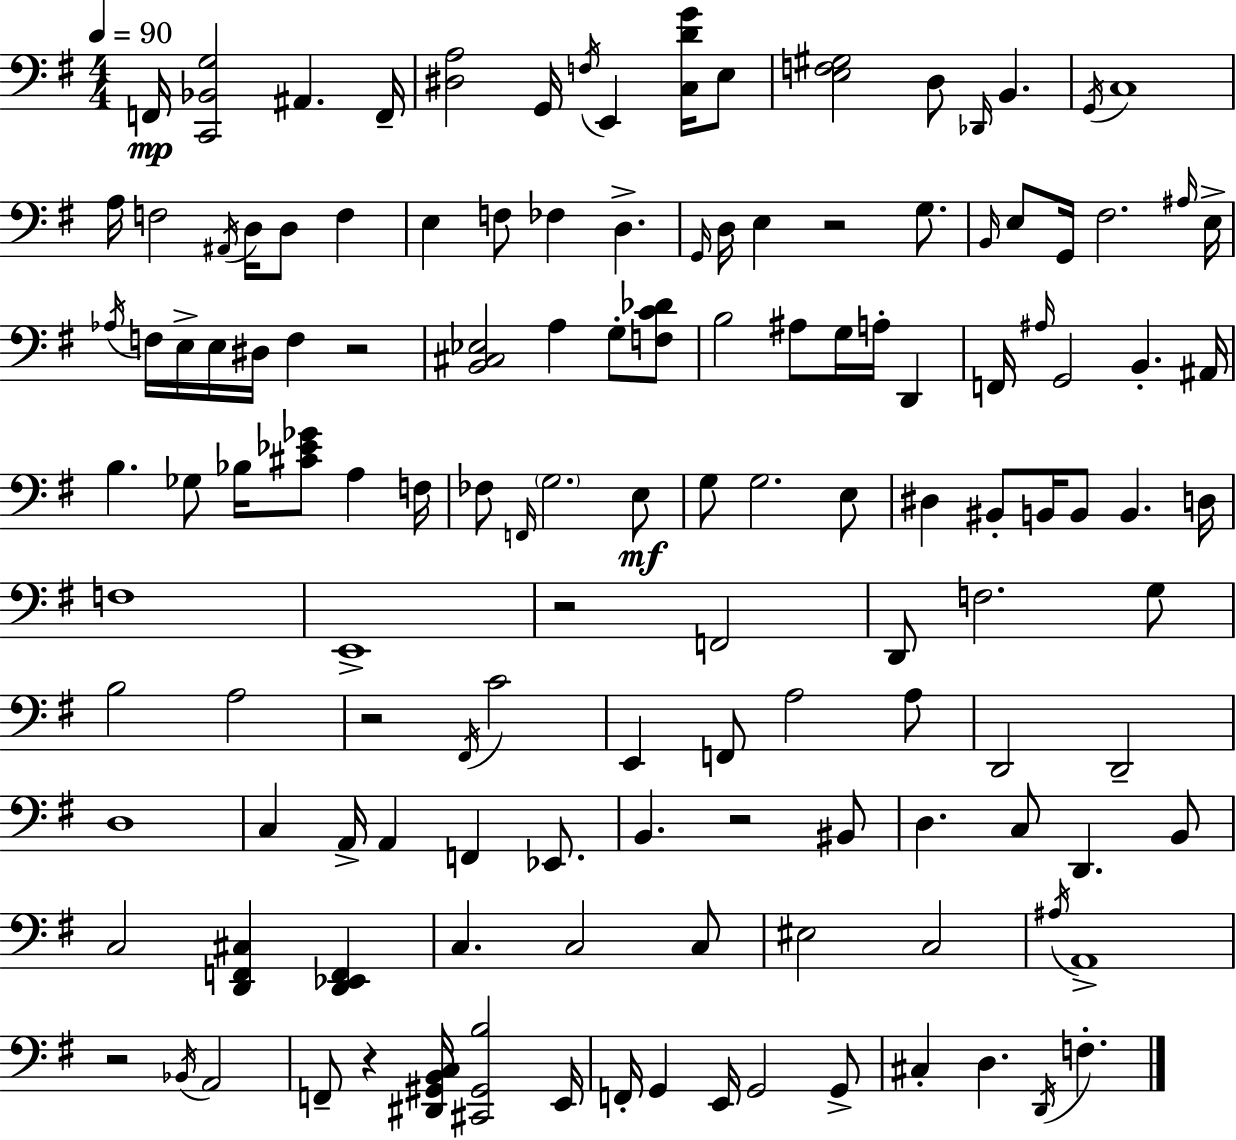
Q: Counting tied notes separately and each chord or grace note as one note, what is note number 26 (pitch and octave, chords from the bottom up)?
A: D3